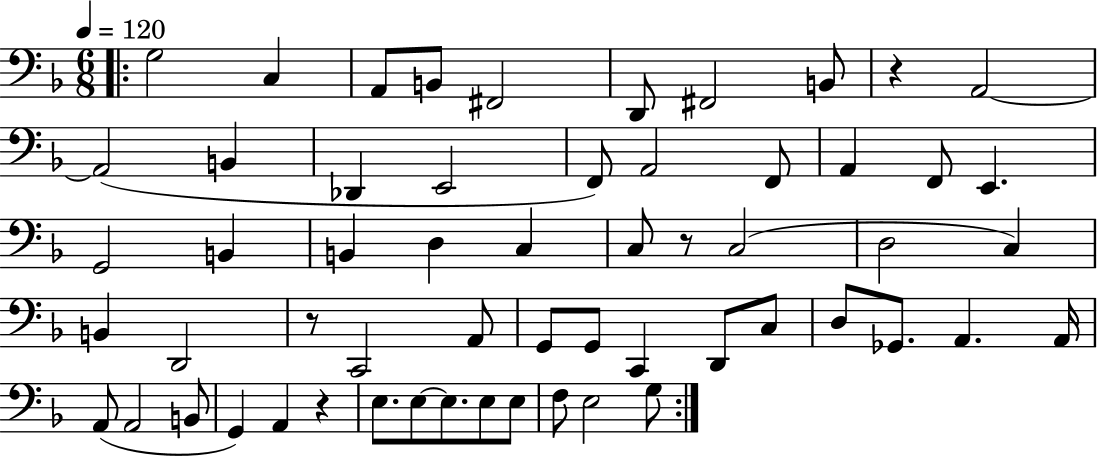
G3/h C3/q A2/e B2/e F#2/h D2/e F#2/h B2/e R/q A2/h A2/h B2/q Db2/q E2/h F2/e A2/h F2/e A2/q F2/e E2/q. G2/h B2/q B2/q D3/q C3/q C3/e R/e C3/h D3/h C3/q B2/q D2/h R/e C2/h A2/e G2/e G2/e C2/q D2/e C3/e D3/e Gb2/e. A2/q. A2/s A2/e A2/h B2/e G2/q A2/q R/q E3/e. E3/e E3/e. E3/e E3/e F3/e E3/h G3/e